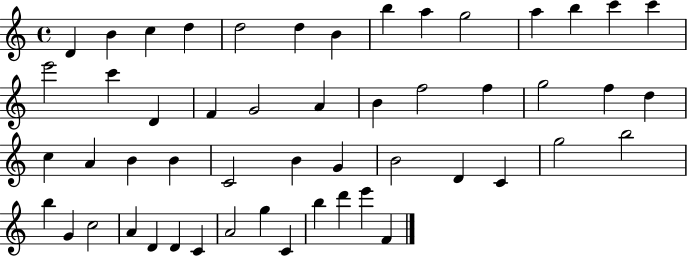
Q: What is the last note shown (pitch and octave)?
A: F4